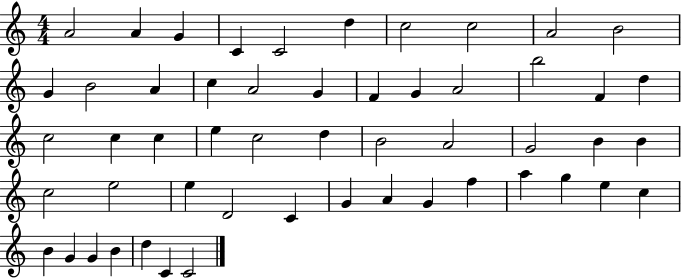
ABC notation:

X:1
T:
M:4/4
L:1/8
K:C
A4 A2 G2 | C2 C4 d2 | c4 c4 | A4 B4 |
G2 B4 A2 | c2 A4 G2 | F2 G2 A4 | b4 F2 d2 |
c4 c2 c2 | e2 c4 d2 | B4 A4 | G4 B2 B2 |
c4 e4 | e2 D4 C2 | G2 A2 G2 f2 | a2 g2 e2 c2 |
B2 G2 G2 B2 | d2 C2 C4 |]